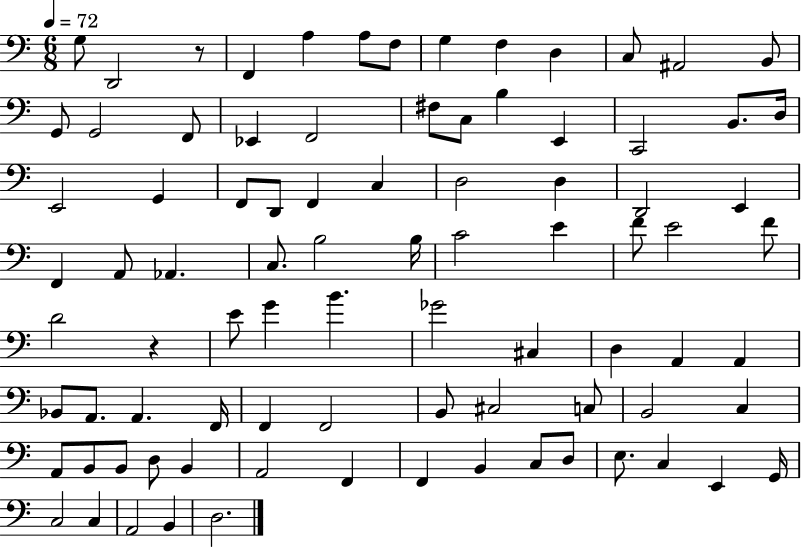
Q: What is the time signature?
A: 6/8